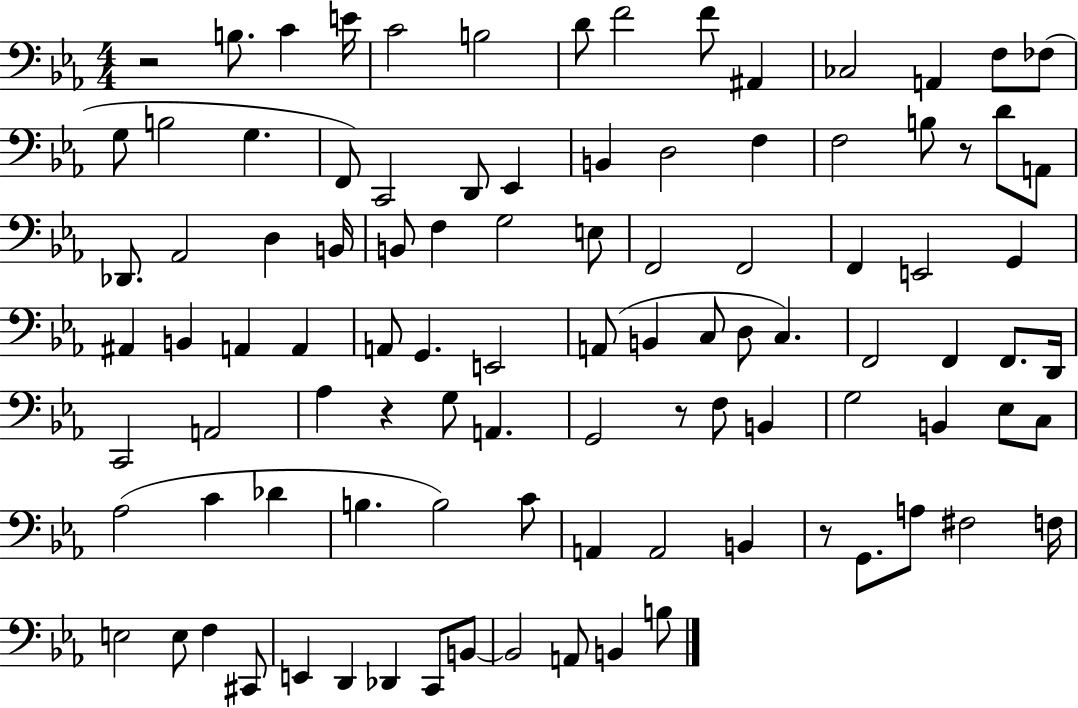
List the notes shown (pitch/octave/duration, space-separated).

R/h B3/e. C4/q E4/s C4/h B3/h D4/e F4/h F4/e A#2/q Cb3/h A2/q F3/e Fb3/e G3/e B3/h G3/q. F2/e C2/h D2/e Eb2/q B2/q D3/h F3/q F3/h B3/e R/e D4/e A2/e Db2/e. Ab2/h D3/q B2/s B2/e F3/q G3/h E3/e F2/h F2/h F2/q E2/h G2/q A#2/q B2/q A2/q A2/q A2/e G2/q. E2/h A2/e B2/q C3/e D3/e C3/q. F2/h F2/q F2/e. D2/s C2/h A2/h Ab3/q R/q G3/e A2/q. G2/h R/e F3/e B2/q G3/h B2/q Eb3/e C3/e Ab3/h C4/q Db4/q B3/q. B3/h C4/e A2/q A2/h B2/q R/e G2/e. A3/e F#3/h F3/s E3/h E3/e F3/q C#2/e E2/q D2/q Db2/q C2/e B2/e B2/h A2/e B2/q B3/e